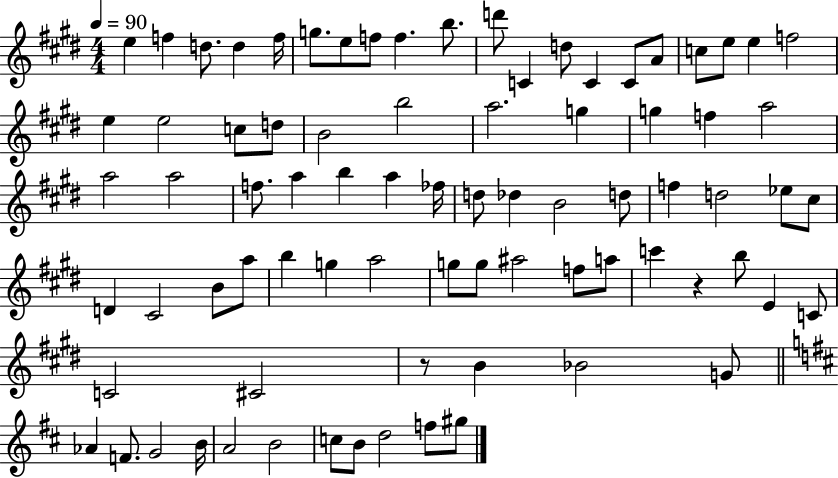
{
  \clef treble
  \numericTimeSignature
  \time 4/4
  \key e \major
  \tempo 4 = 90
  e''4 f''4 d''8. d''4 f''16 | g''8. e''8 f''8 f''4. b''8. | d'''8 c'4 d''8 c'4 c'8 a'8 | c''8 e''8 e''4 f''2 | \break e''4 e''2 c''8 d''8 | b'2 b''2 | a''2. g''4 | g''4 f''4 a''2 | \break a''2 a''2 | f''8. a''4 b''4 a''4 fes''16 | d''8 des''4 b'2 d''8 | f''4 d''2 ees''8 cis''8 | \break d'4 cis'2 b'8 a''8 | b''4 g''4 a''2 | g''8 g''8 ais''2 f''8 a''8 | c'''4 r4 b''8 e'4 c'8 | \break c'2 cis'2 | r8 b'4 bes'2 g'8 | \bar "||" \break \key b \minor aes'4 f'8. g'2 b'16 | a'2 b'2 | c''8 b'8 d''2 f''8 gis''8 | \bar "|."
}